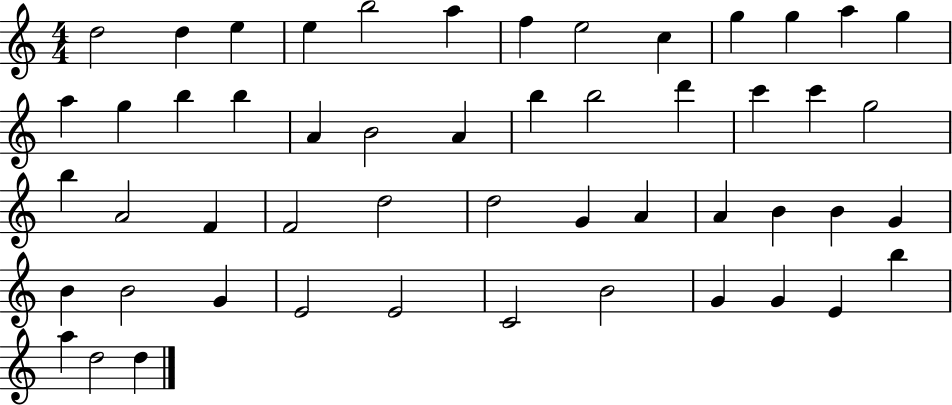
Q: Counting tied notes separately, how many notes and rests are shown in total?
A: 52